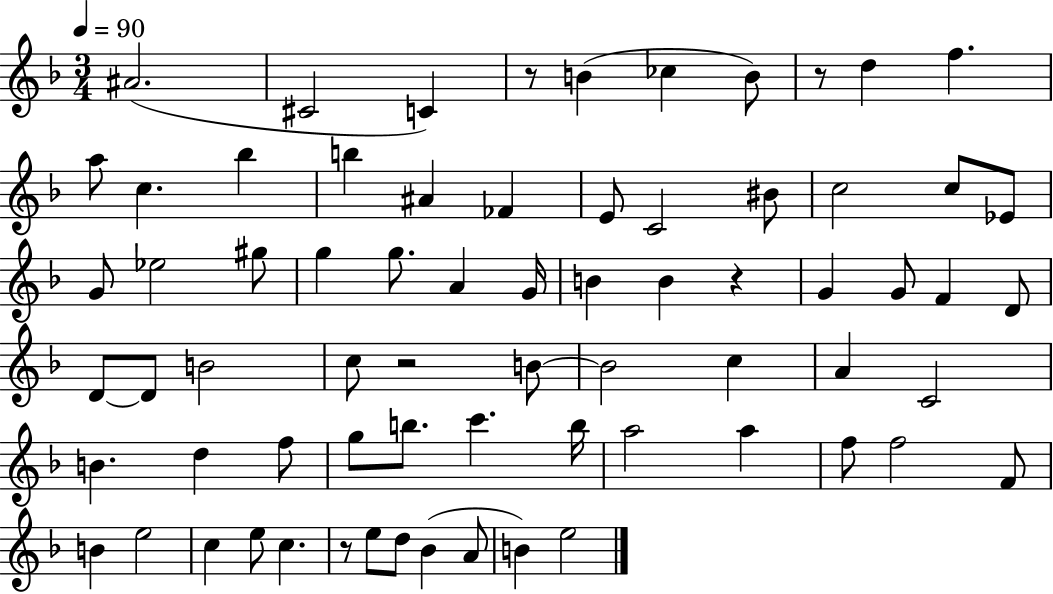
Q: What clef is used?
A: treble